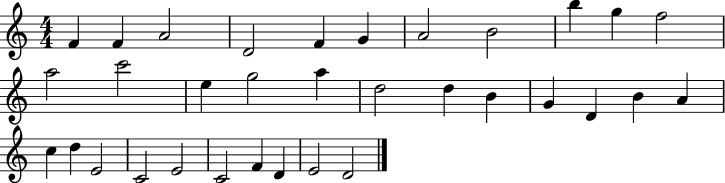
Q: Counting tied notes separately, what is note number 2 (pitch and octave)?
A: F4